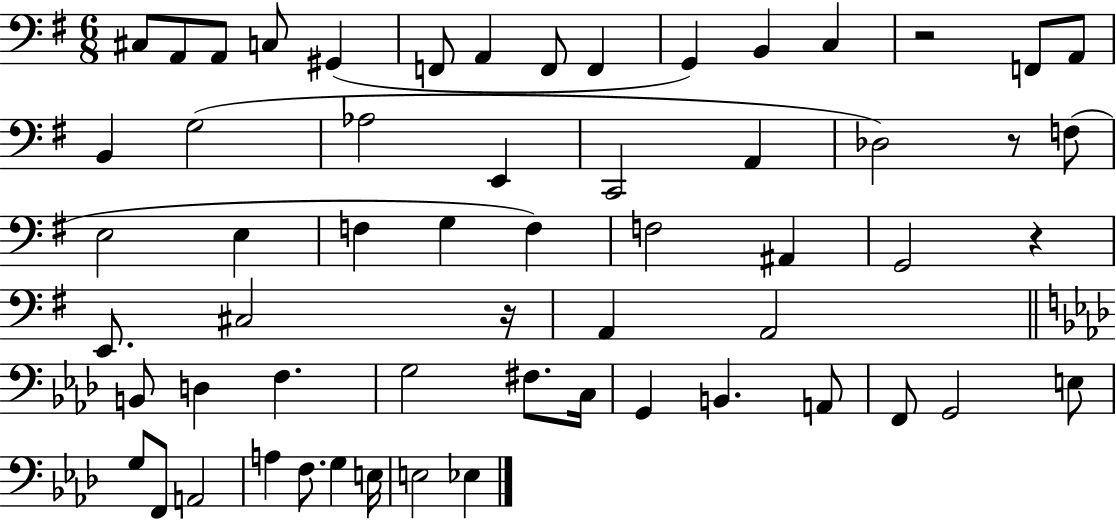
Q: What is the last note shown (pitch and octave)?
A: Eb3